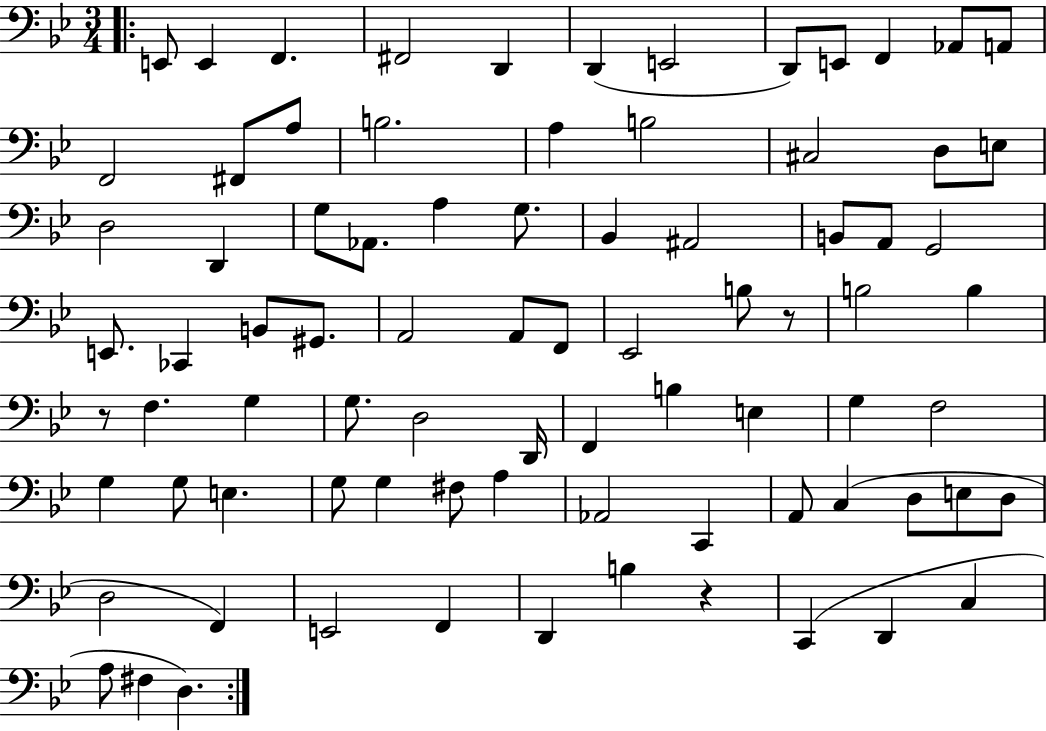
E2/e E2/q F2/q. F#2/h D2/q D2/q E2/h D2/e E2/e F2/q Ab2/e A2/e F2/h F#2/e A3/e B3/h. A3/q B3/h C#3/h D3/e E3/e D3/h D2/q G3/e Ab2/e. A3/q G3/e. Bb2/q A#2/h B2/e A2/e G2/h E2/e. Cb2/q B2/e G#2/e. A2/h A2/e F2/e Eb2/h B3/e R/e B3/h B3/q R/e F3/q. G3/q G3/e. D3/h D2/s F2/q B3/q E3/q G3/q F3/h G3/q G3/e E3/q. G3/e G3/q F#3/e A3/q Ab2/h C2/q A2/e C3/q D3/e E3/e D3/e D3/h F2/q E2/h F2/q D2/q B3/q R/q C2/q D2/q C3/q A3/e F#3/q D3/q.